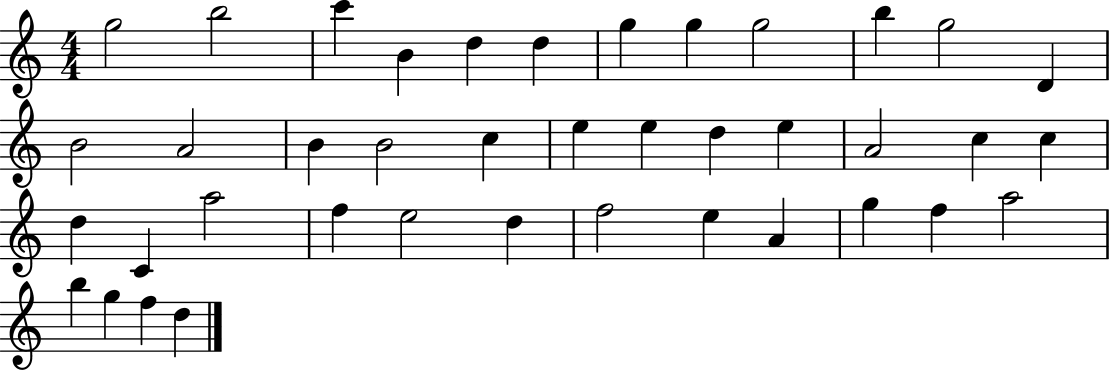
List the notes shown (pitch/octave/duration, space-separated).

G5/h B5/h C6/q B4/q D5/q D5/q G5/q G5/q G5/h B5/q G5/h D4/q B4/h A4/h B4/q B4/h C5/q E5/q E5/q D5/q E5/q A4/h C5/q C5/q D5/q C4/q A5/h F5/q E5/h D5/q F5/h E5/q A4/q G5/q F5/q A5/h B5/q G5/q F5/q D5/q